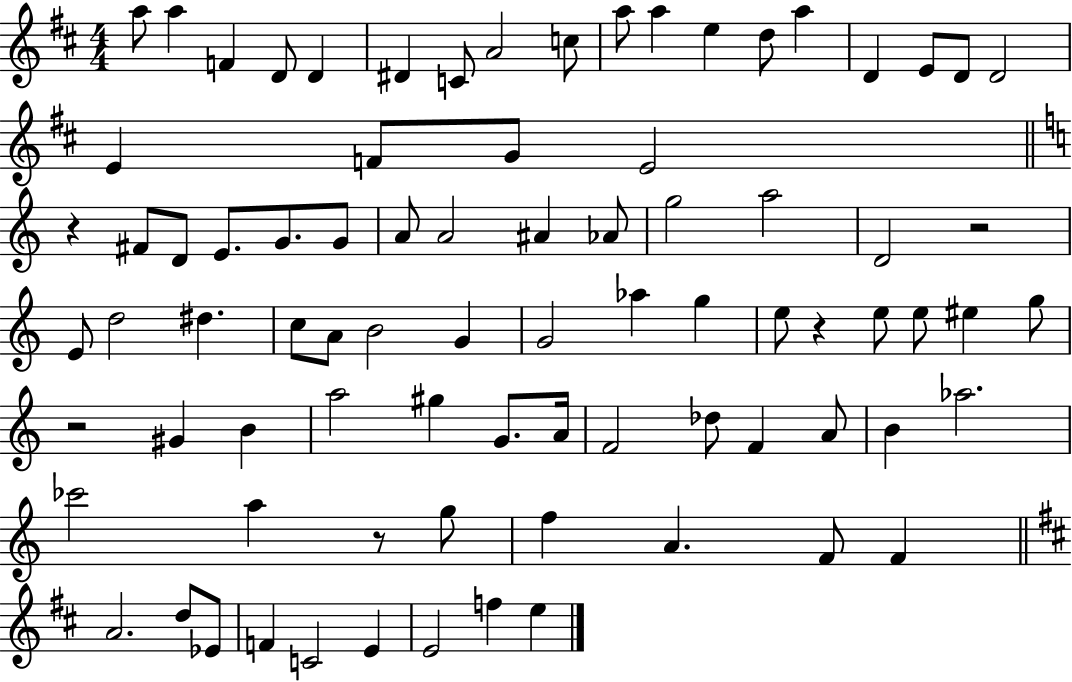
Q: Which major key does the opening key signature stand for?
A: D major